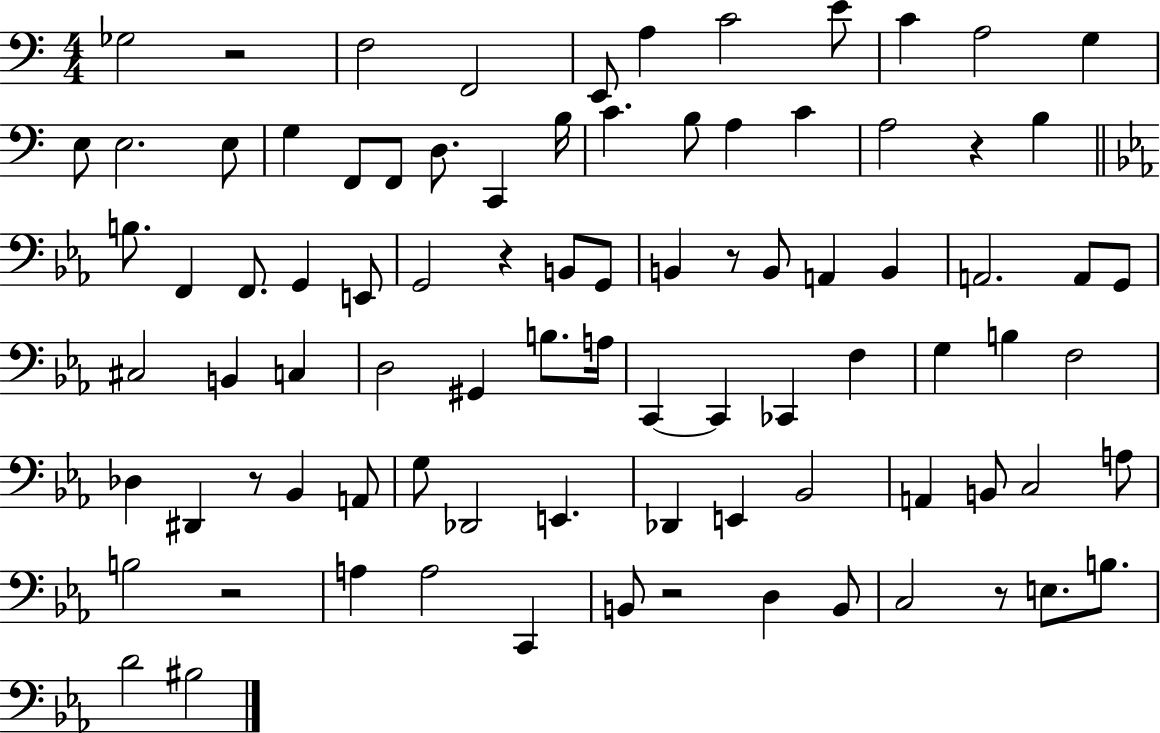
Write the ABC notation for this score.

X:1
T:
M:4/4
L:1/8
K:C clef=bass
_G,4 z4 | F,4 F,,4 | E,, A,2 C4 E | C2 A,4 G,2 |
E, E,6 E, | G,2 F,, F,, D,3/2 C,,2 B,/2 | C3 B, A,2 C2 | A,4 z2 B,2 ||
K:Eb clef=bass
=B,3/2 F,,2 F,,3/2 G,,2 =E,, | G,,4 z2 =B,, G,, | =B,,2 z =B,, =A,,2 =B,,2 | =A,,6 =A,, G,, |
^C,4 =B,,2 =C,2 | D,4 ^G,,2 =B,3/2 =A,/2 | C,,2- C,,2 _C,,2 F,2 | G,2 =B,2 F,4 |
_D,2 ^D,,2 z B,,2 =A,, | G, _D,,4 =E,,3 | _D,,2 =E,,2 B,,4 | =A,,2 =B,, C,4 =A, |
=B,4 z4 | =A,2 =A,4 C,,2 | =B,, z4 D,2 =B,, | C,4 z =E,3/2 =B,3/2 |
D4 ^B,4 |]